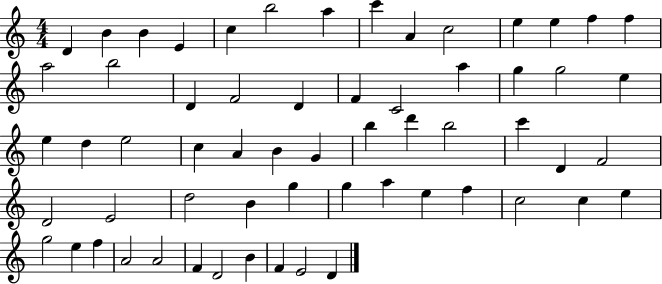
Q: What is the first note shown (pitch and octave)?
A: D4